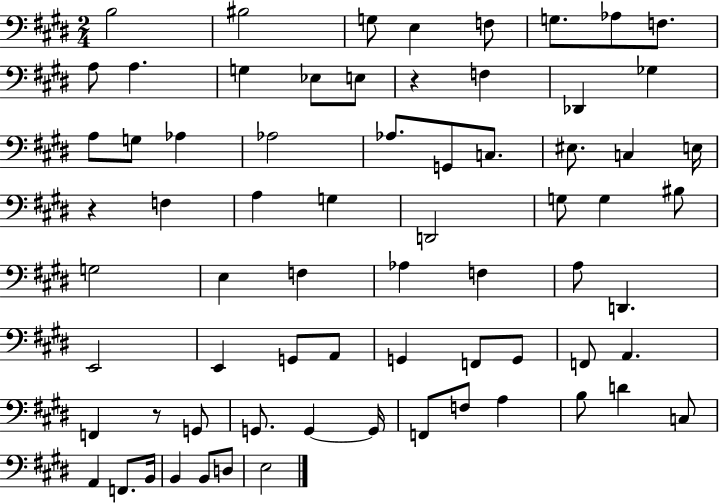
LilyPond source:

{
  \clef bass
  \numericTimeSignature
  \time 2/4
  \key e \major
  b2 | bis2 | g8 e4 f8 | g8. aes8 f8. | \break a8 a4. | g4 ees8 e8 | r4 f4 | des,4 ges4 | \break a8 g8 aes4 | aes2 | aes8. g,8 c8. | eis8. c4 e16 | \break r4 f4 | a4 g4 | d,2 | g8 g4 bis8 | \break g2 | e4 f4 | aes4 f4 | a8 d,4. | \break e,2 | e,4 g,8 a,8 | g,4 f,8 g,8 | f,8 a,4. | \break f,4 r8 g,8 | g,8. g,4~ g,16 | f,8 f8 a4 | b8 d'4 c8 | \break a,4 f,8. b,16 | b,4 b,8 d8 | e2 | \bar "|."
}